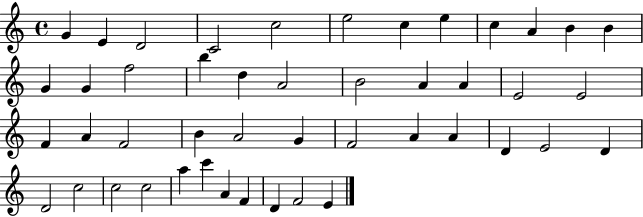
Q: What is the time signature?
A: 4/4